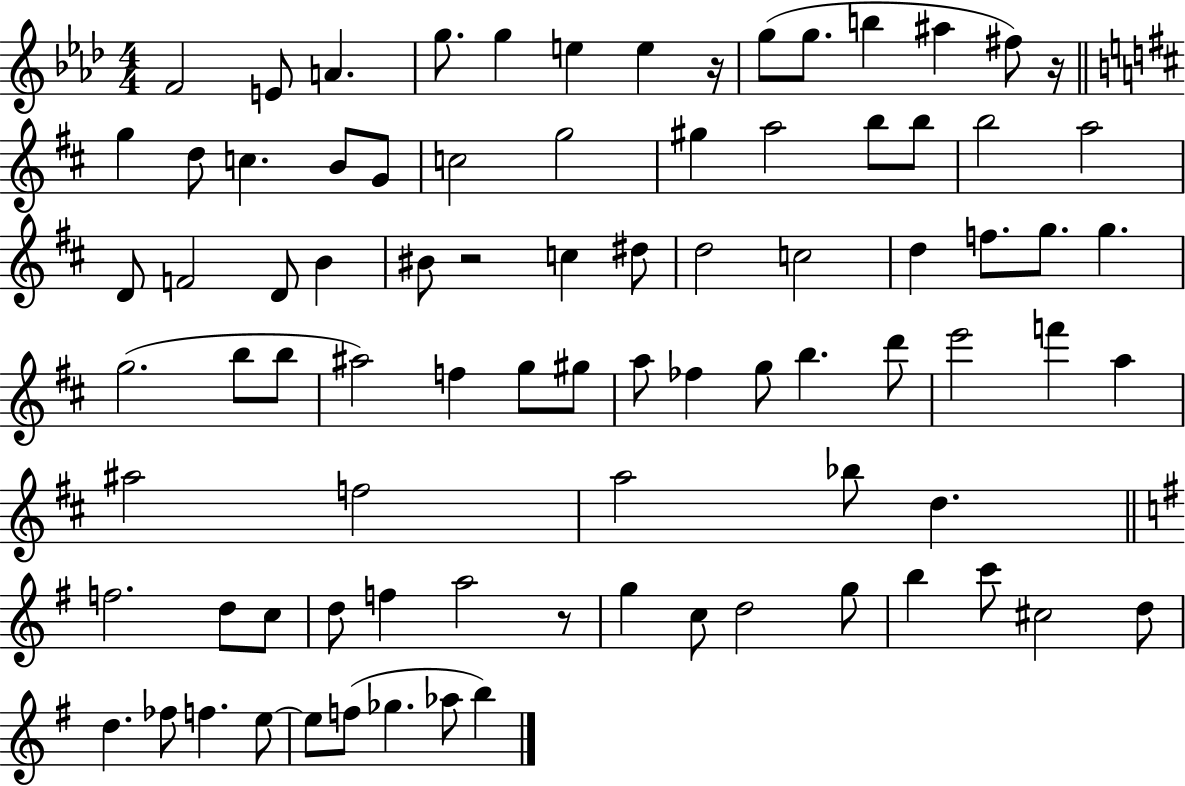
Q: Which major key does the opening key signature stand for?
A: Ab major